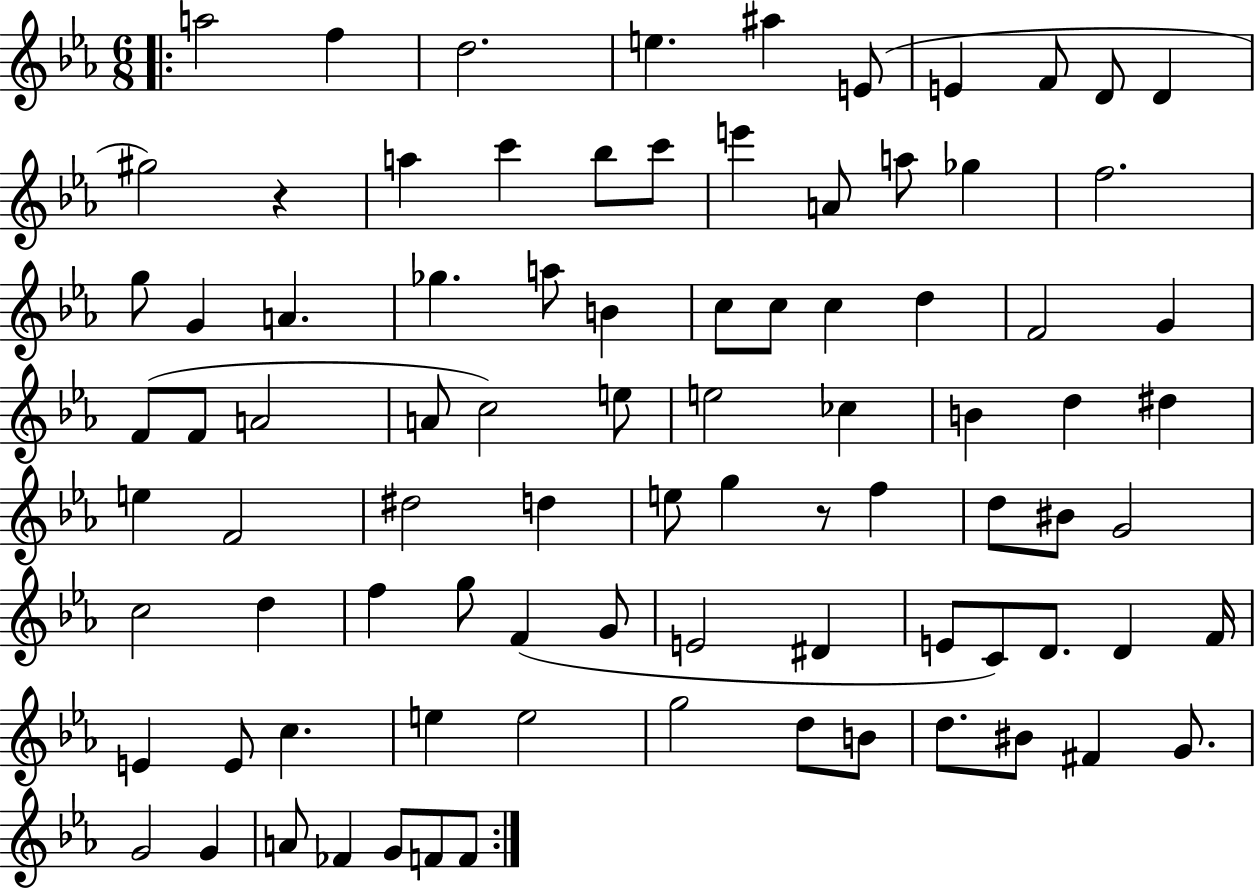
{
  \clef treble
  \numericTimeSignature
  \time 6/8
  \key ees \major
  \repeat volta 2 { \bar ".|:" a''2 f''4 | d''2. | e''4. ais''4 e'8( | e'4 f'8 d'8 d'4 | \break gis''2) r4 | a''4 c'''4 bes''8 c'''8 | e'''4 a'8 a''8 ges''4 | f''2. | \break g''8 g'4 a'4. | ges''4. a''8 b'4 | c''8 c''8 c''4 d''4 | f'2 g'4 | \break f'8( f'8 a'2 | a'8 c''2) e''8 | e''2 ces''4 | b'4 d''4 dis''4 | \break e''4 f'2 | dis''2 d''4 | e''8 g''4 r8 f''4 | d''8 bis'8 g'2 | \break c''2 d''4 | f''4 g''8 f'4( g'8 | e'2 dis'4 | e'8 c'8) d'8. d'4 f'16 | \break e'4 e'8 c''4. | e''4 e''2 | g''2 d''8 b'8 | d''8. bis'8 fis'4 g'8. | \break g'2 g'4 | a'8 fes'4 g'8 f'8 f'8 | }
}